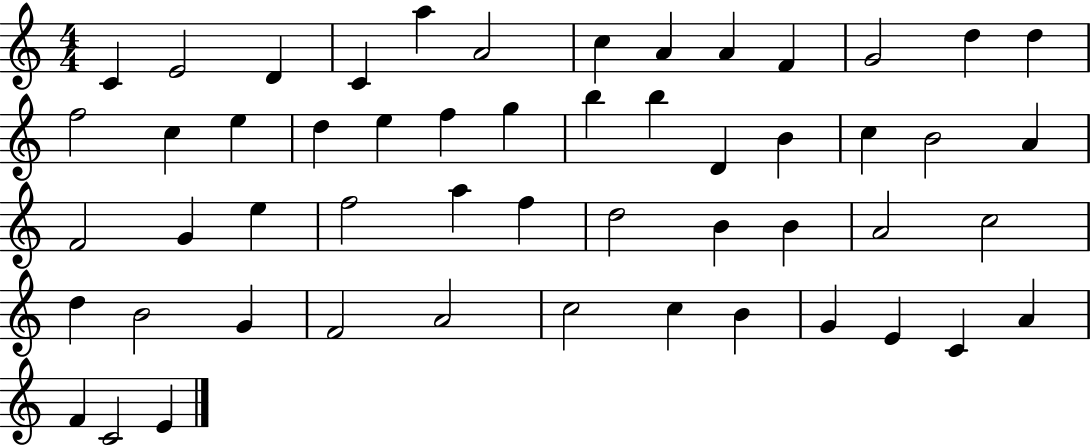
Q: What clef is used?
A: treble